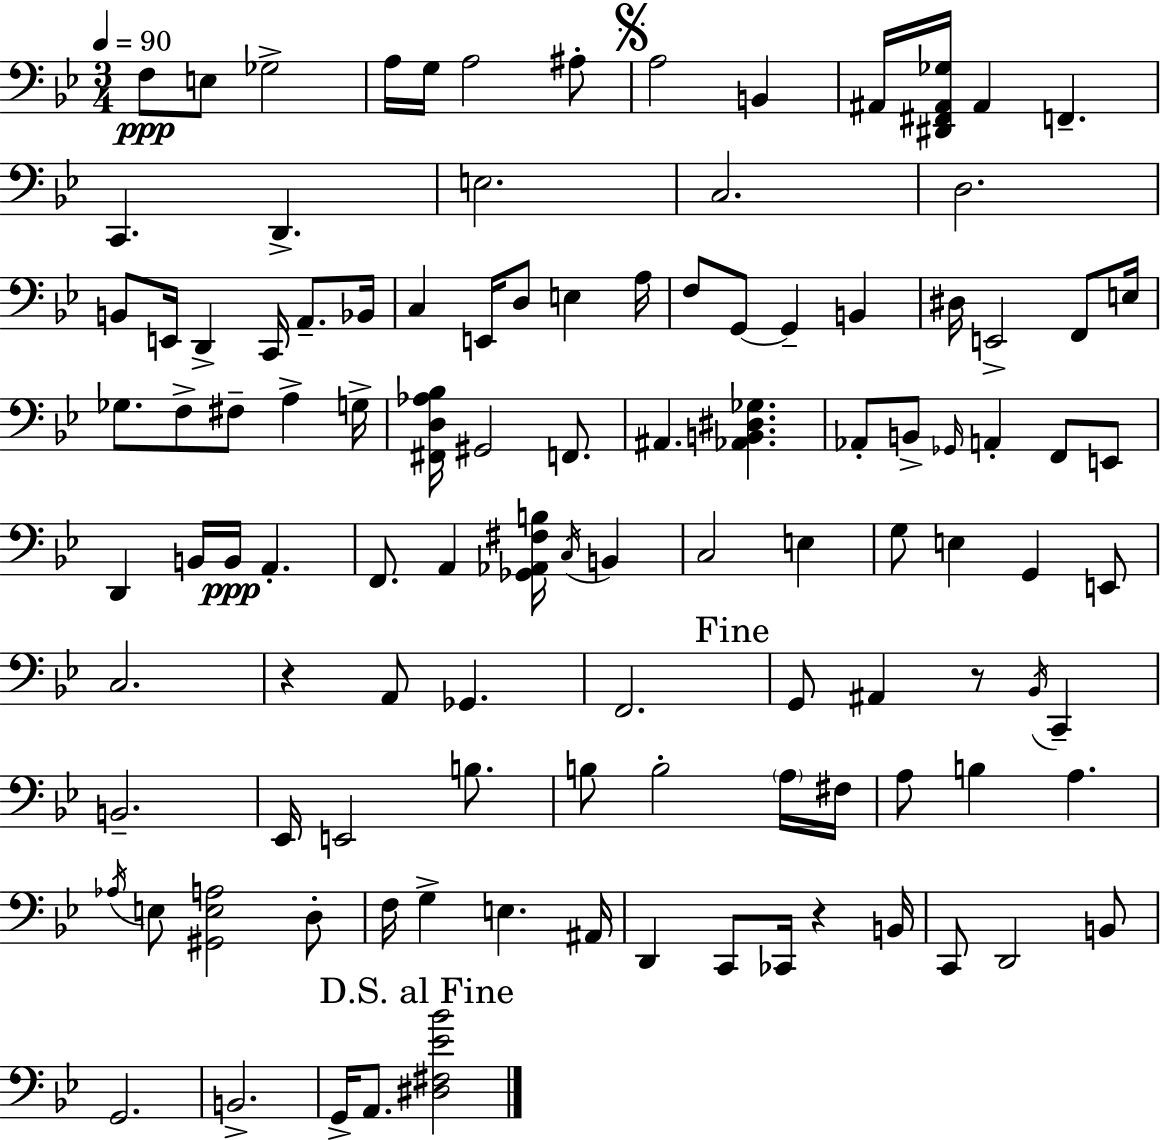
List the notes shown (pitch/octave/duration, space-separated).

F3/e E3/e Gb3/h A3/s G3/s A3/h A#3/e A3/h B2/q A#2/s [D#2,F#2,A#2,Gb3]/s A#2/q F2/q. C2/q. D2/q. E3/h. C3/h. D3/h. B2/e E2/s D2/q C2/s A2/e. Bb2/s C3/q E2/s D3/e E3/q A3/s F3/e G2/e G2/q B2/q D#3/s E2/h F2/e E3/s Gb3/e. F3/e F#3/e A3/q G3/s [F#2,D3,Ab3,Bb3]/s G#2/h F2/e. A#2/q. [Ab2,B2,D#3,Gb3]/q. Ab2/e B2/e {Gb2/s} A2/q F2/e E2/e D2/q B2/s B2/s A2/q. F2/e. A2/q [Gb2,Ab2,F#3,B3]/s {C3/s} B2/q C3/h E3/q G3/e E3/q G2/q E2/e C3/h. R/q A2/e Gb2/q. F2/h. G2/e A#2/q R/e {Bb2/s} C2/q B2/h. Eb2/s E2/h B3/e. B3/e B3/h A3/s F#3/s A3/e B3/q A3/q. {Ab3/s} E3/e [G#2,E3,A3]/h D3/e F3/s G3/q E3/q. A#2/s D2/q C2/e Cb2/s R/q B2/s C2/e D2/h B2/e G2/h. B2/h. G2/s A2/e. [D#3,F#3,Eb4,Bb4]/h